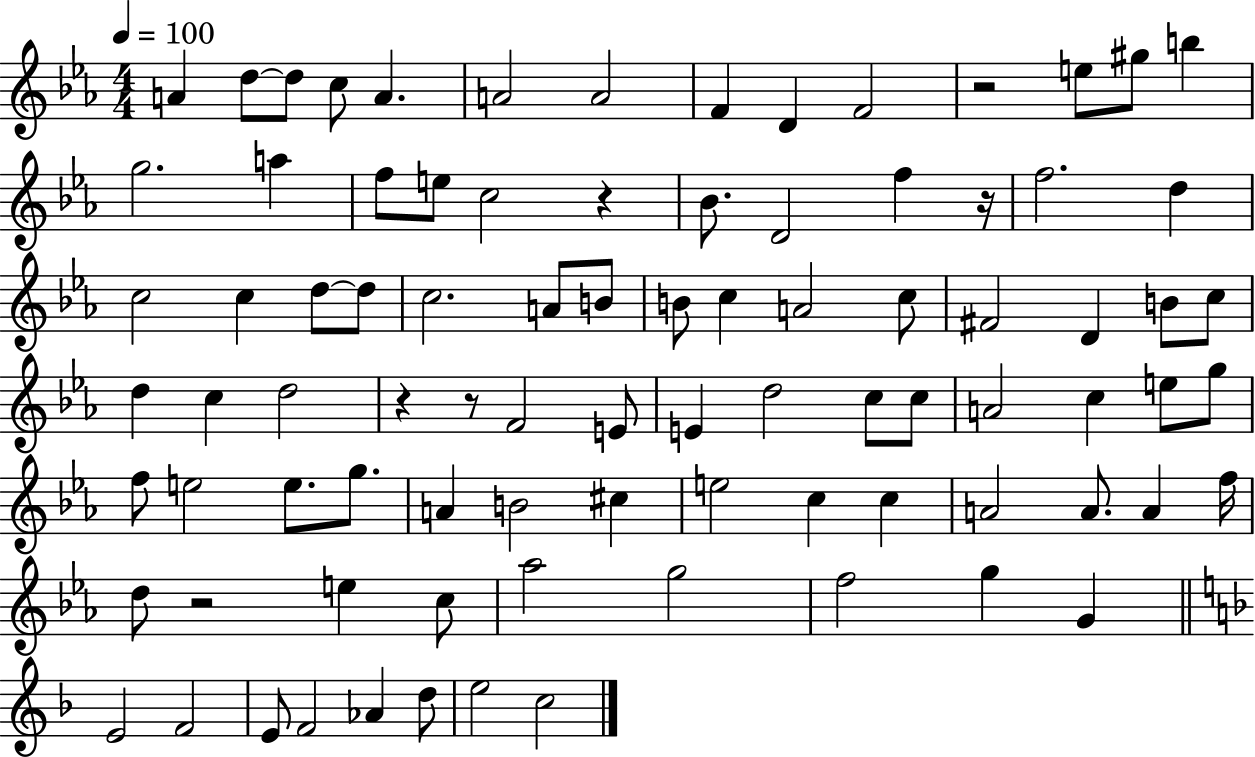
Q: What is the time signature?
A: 4/4